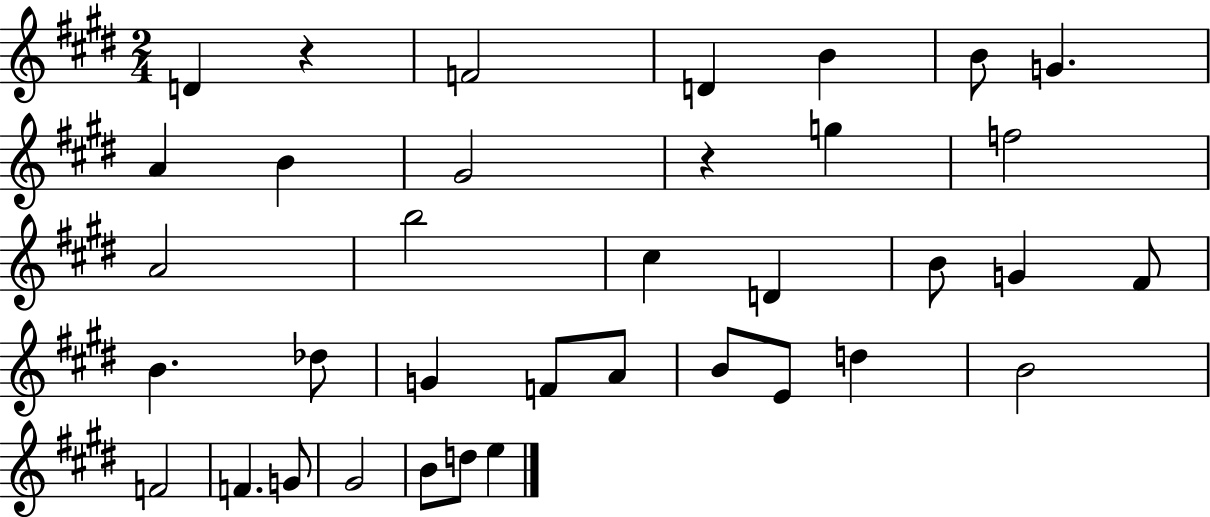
X:1
T:
M:2/4
L:1/8
K:E
=D2 z2 | =F4 | =D2 B2 | B =G3 |
A2 B2 | G4 | z2 =g2 | =f4 |
A4 | b4 | c2 =D2 | B =G2 F |
B3 _d | =G2 =F A | B E =d2 | B4 |
=F4 | =F3 =G | G4 | B =d e2 |]